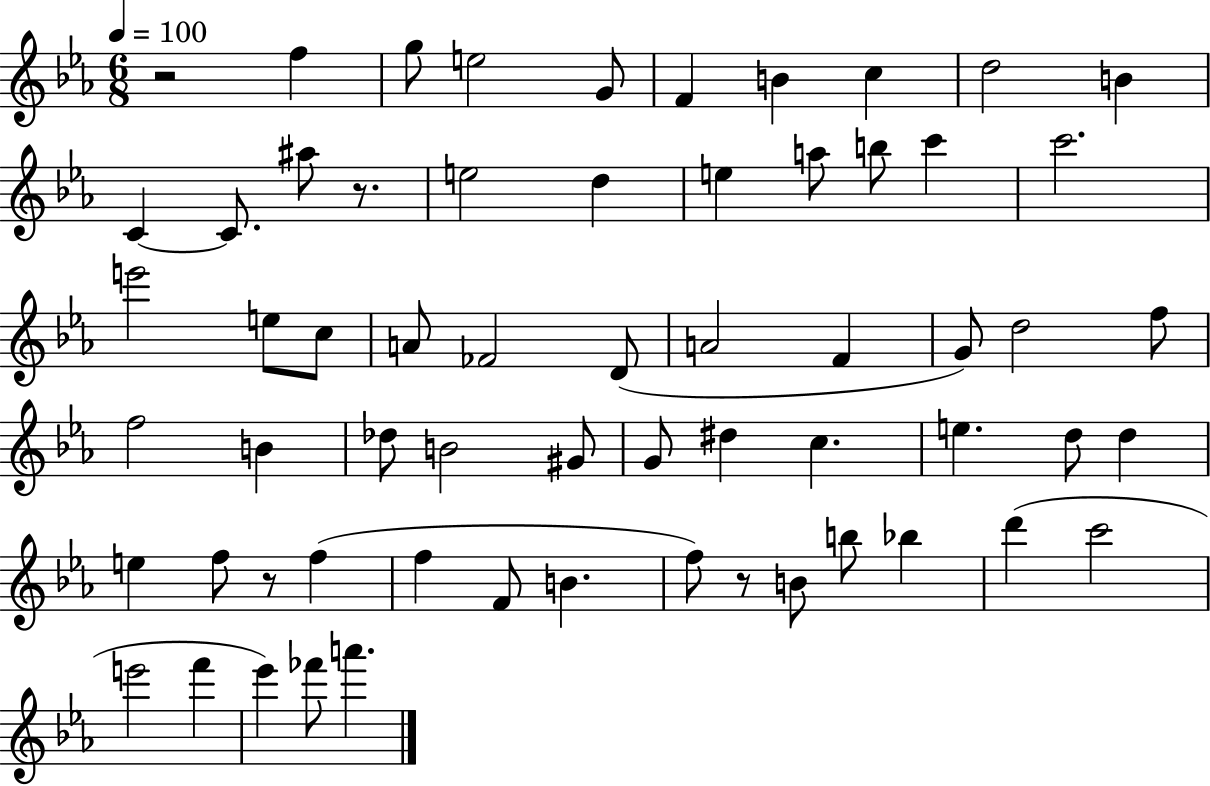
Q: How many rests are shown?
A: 4